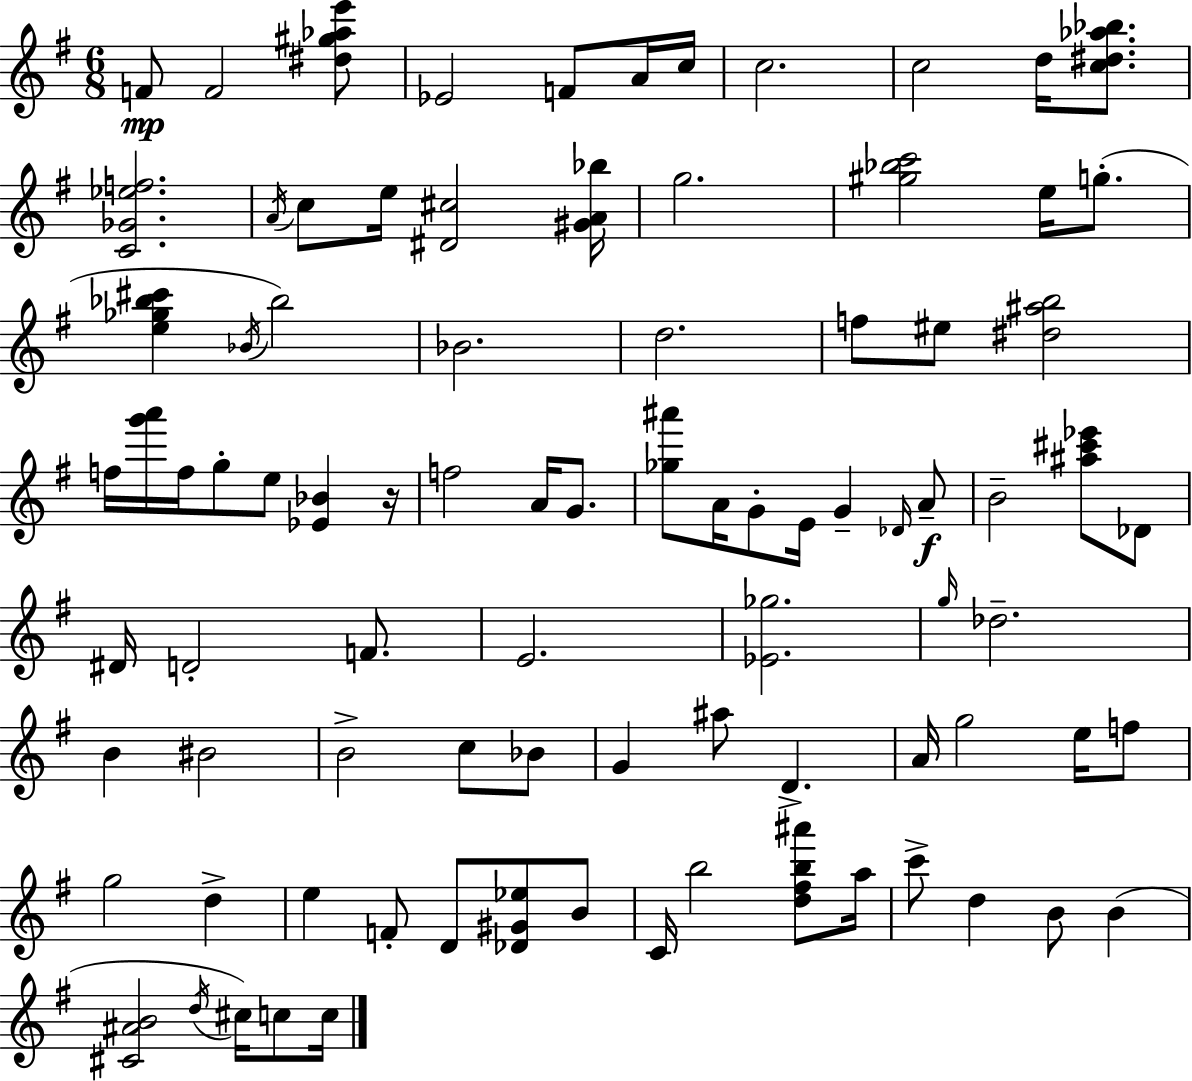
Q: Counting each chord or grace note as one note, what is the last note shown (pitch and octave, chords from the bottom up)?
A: C5